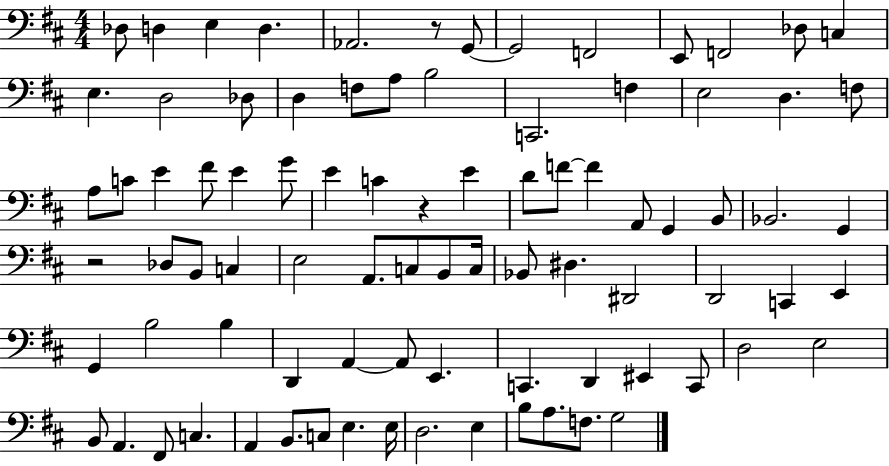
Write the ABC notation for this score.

X:1
T:
M:4/4
L:1/8
K:D clef=bass
_D, =D,2 E,2 =D,3 | _A,,6 z G,,- | G,,4 =F,,4 | E,, =F,,4 _D, =C,2 |
E,3 D,4 _D, | D,2 =F, A, B,4 | =C,,6 =F,2 | E,4 D,3 =F, |
A, =C E2 F E2 G | E2 =C2 z2 E2 | D =F- =F2 A,, G,,2 B,, | _B,,6 G,,2 |
z4 _D, B,, =C,2 | E,4 A,,3/2 =C, B,, =C,/2 | _B,, ^D,3 ^D,,4 | D,,4 =C,,2 E,,2 |
G,,2 B,4 B,2 | D,,2 A,,2- A,, E,,3 | =C,,3 D,,2 ^E,,2 =C,, | D,4 E,4 |
B,, A,,3 F,, =C,3 | A,,2 B,,3/2 =C, E,3 E,/2 | D,6 E,2 | B, A,3/2 =F,3/2 G,4 |]